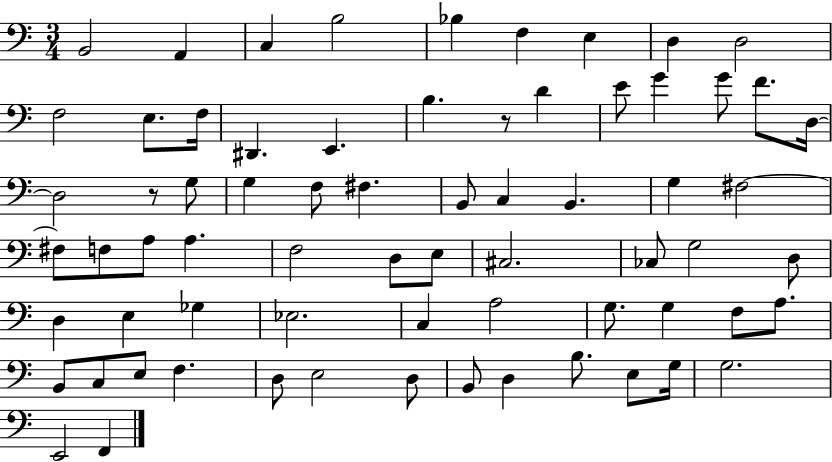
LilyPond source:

{
  \clef bass
  \numericTimeSignature
  \time 3/4
  \key c \major
  b,2 a,4 | c4 b2 | bes4 f4 e4 | d4 d2 | \break f2 e8. f16 | dis,4. e,4. | b4. r8 d'4 | e'8 g'4 g'8 f'8. d16~ | \break d2 r8 g8 | g4 f8 fis4. | b,8 c4 b,4. | g4 fis2~ | \break fis8 f8 a8 a4. | f2 d8 e8 | cis2. | ces8 g2 d8 | \break d4 e4 ges4 | ees2. | c4 a2 | g8. g4 f8 a8. | \break b,8 c8 e8 f4. | d8 e2 d8 | b,8 d4 b8. e8 g16 | g2. | \break e,2 f,4 | \bar "|."
}